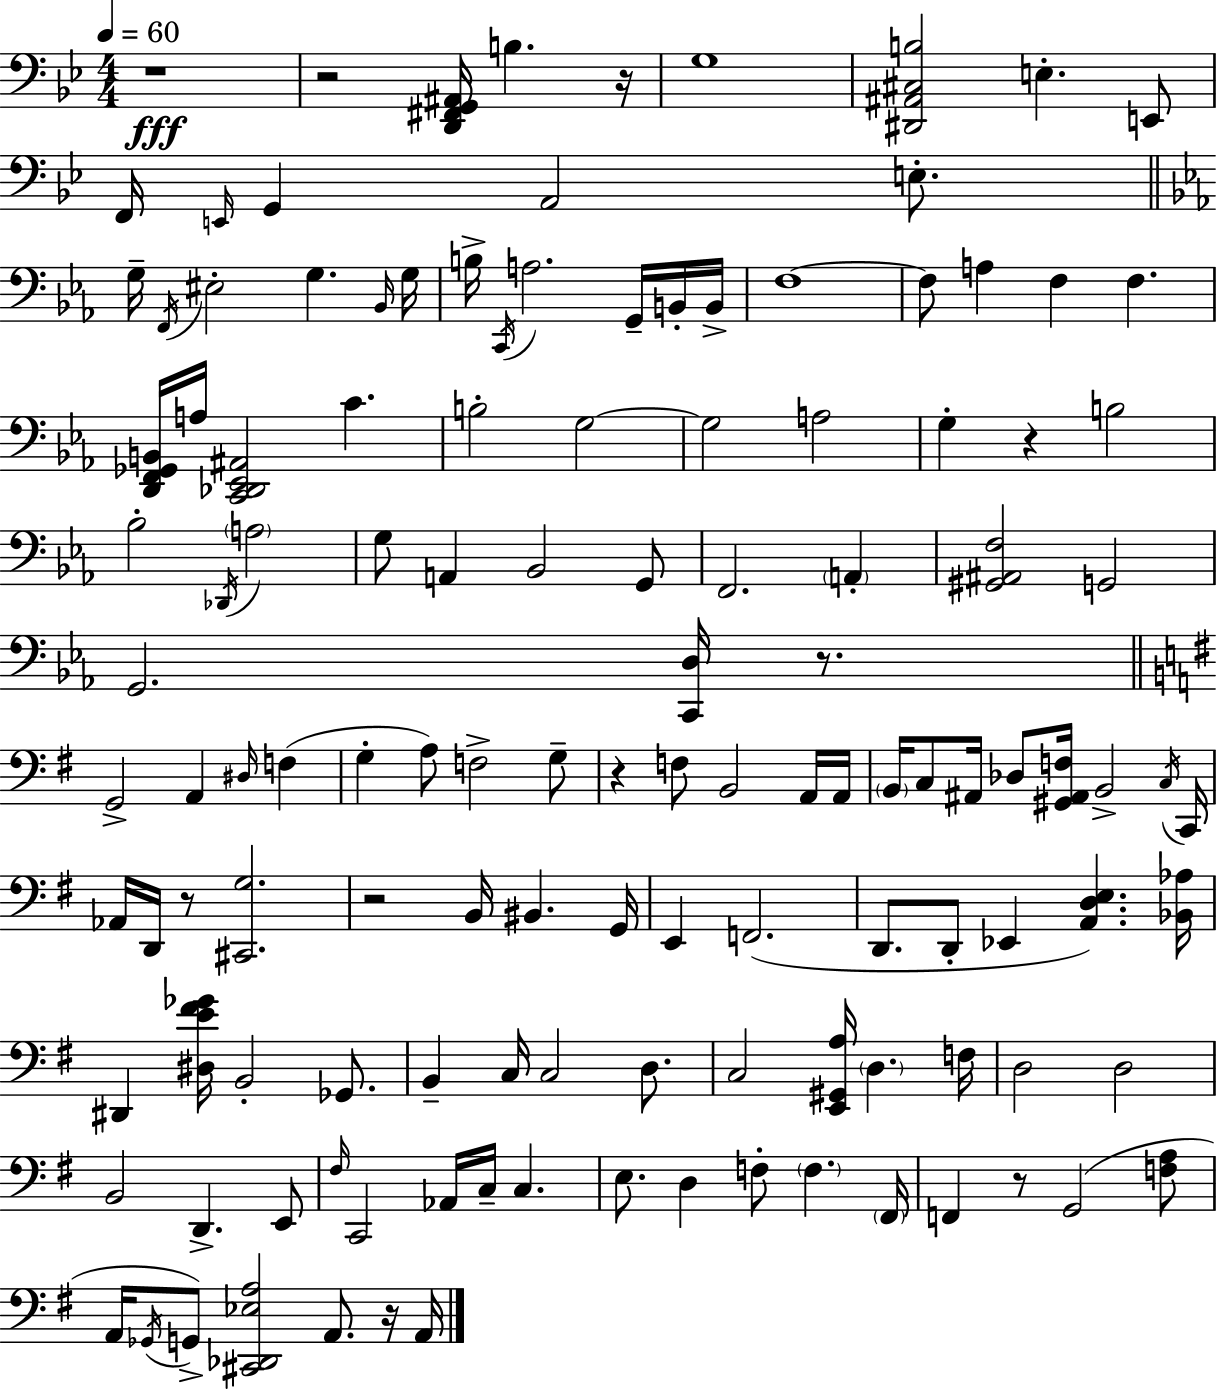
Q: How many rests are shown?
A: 10